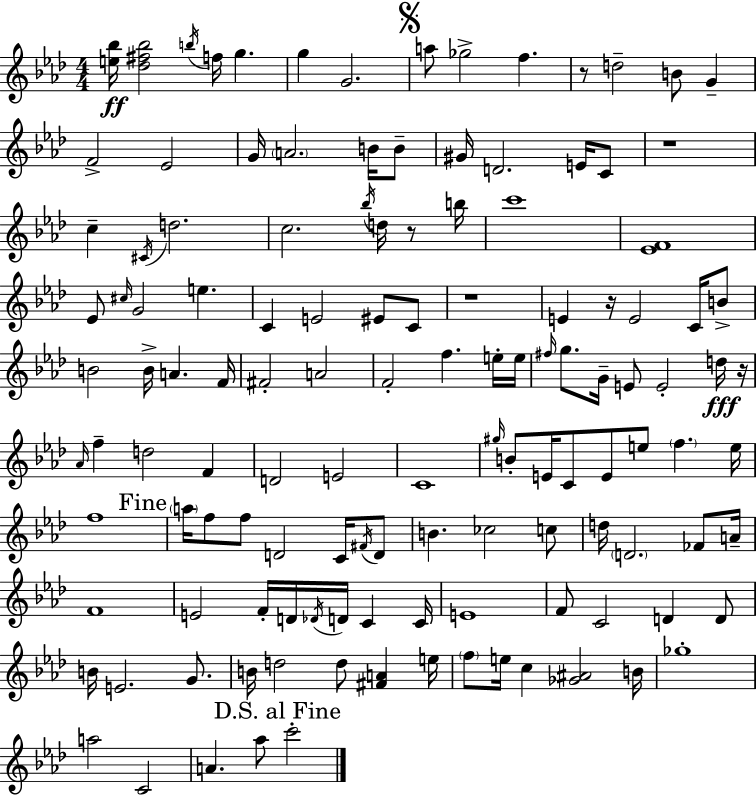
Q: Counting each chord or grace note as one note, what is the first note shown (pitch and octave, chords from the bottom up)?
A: [E5,Bb5]